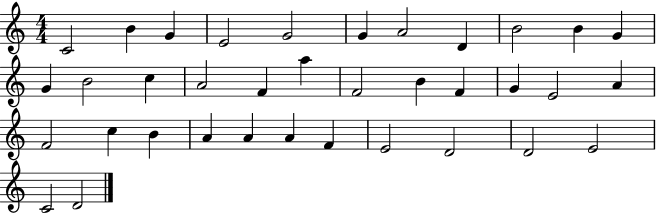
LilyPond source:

{
  \clef treble
  \numericTimeSignature
  \time 4/4
  \key c \major
  c'2 b'4 g'4 | e'2 g'2 | g'4 a'2 d'4 | b'2 b'4 g'4 | \break g'4 b'2 c''4 | a'2 f'4 a''4 | f'2 b'4 f'4 | g'4 e'2 a'4 | \break f'2 c''4 b'4 | a'4 a'4 a'4 f'4 | e'2 d'2 | d'2 e'2 | \break c'2 d'2 | \bar "|."
}